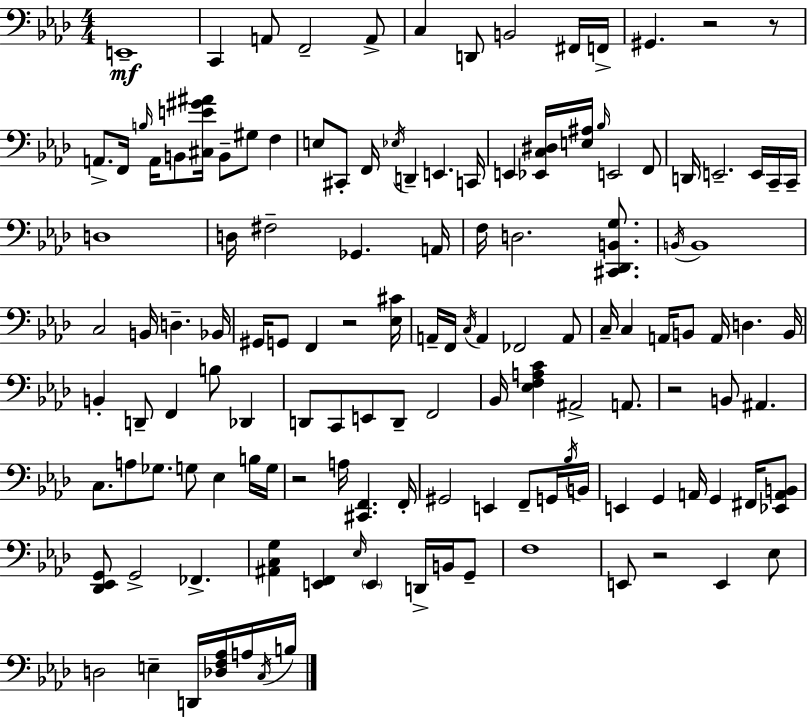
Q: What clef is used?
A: bass